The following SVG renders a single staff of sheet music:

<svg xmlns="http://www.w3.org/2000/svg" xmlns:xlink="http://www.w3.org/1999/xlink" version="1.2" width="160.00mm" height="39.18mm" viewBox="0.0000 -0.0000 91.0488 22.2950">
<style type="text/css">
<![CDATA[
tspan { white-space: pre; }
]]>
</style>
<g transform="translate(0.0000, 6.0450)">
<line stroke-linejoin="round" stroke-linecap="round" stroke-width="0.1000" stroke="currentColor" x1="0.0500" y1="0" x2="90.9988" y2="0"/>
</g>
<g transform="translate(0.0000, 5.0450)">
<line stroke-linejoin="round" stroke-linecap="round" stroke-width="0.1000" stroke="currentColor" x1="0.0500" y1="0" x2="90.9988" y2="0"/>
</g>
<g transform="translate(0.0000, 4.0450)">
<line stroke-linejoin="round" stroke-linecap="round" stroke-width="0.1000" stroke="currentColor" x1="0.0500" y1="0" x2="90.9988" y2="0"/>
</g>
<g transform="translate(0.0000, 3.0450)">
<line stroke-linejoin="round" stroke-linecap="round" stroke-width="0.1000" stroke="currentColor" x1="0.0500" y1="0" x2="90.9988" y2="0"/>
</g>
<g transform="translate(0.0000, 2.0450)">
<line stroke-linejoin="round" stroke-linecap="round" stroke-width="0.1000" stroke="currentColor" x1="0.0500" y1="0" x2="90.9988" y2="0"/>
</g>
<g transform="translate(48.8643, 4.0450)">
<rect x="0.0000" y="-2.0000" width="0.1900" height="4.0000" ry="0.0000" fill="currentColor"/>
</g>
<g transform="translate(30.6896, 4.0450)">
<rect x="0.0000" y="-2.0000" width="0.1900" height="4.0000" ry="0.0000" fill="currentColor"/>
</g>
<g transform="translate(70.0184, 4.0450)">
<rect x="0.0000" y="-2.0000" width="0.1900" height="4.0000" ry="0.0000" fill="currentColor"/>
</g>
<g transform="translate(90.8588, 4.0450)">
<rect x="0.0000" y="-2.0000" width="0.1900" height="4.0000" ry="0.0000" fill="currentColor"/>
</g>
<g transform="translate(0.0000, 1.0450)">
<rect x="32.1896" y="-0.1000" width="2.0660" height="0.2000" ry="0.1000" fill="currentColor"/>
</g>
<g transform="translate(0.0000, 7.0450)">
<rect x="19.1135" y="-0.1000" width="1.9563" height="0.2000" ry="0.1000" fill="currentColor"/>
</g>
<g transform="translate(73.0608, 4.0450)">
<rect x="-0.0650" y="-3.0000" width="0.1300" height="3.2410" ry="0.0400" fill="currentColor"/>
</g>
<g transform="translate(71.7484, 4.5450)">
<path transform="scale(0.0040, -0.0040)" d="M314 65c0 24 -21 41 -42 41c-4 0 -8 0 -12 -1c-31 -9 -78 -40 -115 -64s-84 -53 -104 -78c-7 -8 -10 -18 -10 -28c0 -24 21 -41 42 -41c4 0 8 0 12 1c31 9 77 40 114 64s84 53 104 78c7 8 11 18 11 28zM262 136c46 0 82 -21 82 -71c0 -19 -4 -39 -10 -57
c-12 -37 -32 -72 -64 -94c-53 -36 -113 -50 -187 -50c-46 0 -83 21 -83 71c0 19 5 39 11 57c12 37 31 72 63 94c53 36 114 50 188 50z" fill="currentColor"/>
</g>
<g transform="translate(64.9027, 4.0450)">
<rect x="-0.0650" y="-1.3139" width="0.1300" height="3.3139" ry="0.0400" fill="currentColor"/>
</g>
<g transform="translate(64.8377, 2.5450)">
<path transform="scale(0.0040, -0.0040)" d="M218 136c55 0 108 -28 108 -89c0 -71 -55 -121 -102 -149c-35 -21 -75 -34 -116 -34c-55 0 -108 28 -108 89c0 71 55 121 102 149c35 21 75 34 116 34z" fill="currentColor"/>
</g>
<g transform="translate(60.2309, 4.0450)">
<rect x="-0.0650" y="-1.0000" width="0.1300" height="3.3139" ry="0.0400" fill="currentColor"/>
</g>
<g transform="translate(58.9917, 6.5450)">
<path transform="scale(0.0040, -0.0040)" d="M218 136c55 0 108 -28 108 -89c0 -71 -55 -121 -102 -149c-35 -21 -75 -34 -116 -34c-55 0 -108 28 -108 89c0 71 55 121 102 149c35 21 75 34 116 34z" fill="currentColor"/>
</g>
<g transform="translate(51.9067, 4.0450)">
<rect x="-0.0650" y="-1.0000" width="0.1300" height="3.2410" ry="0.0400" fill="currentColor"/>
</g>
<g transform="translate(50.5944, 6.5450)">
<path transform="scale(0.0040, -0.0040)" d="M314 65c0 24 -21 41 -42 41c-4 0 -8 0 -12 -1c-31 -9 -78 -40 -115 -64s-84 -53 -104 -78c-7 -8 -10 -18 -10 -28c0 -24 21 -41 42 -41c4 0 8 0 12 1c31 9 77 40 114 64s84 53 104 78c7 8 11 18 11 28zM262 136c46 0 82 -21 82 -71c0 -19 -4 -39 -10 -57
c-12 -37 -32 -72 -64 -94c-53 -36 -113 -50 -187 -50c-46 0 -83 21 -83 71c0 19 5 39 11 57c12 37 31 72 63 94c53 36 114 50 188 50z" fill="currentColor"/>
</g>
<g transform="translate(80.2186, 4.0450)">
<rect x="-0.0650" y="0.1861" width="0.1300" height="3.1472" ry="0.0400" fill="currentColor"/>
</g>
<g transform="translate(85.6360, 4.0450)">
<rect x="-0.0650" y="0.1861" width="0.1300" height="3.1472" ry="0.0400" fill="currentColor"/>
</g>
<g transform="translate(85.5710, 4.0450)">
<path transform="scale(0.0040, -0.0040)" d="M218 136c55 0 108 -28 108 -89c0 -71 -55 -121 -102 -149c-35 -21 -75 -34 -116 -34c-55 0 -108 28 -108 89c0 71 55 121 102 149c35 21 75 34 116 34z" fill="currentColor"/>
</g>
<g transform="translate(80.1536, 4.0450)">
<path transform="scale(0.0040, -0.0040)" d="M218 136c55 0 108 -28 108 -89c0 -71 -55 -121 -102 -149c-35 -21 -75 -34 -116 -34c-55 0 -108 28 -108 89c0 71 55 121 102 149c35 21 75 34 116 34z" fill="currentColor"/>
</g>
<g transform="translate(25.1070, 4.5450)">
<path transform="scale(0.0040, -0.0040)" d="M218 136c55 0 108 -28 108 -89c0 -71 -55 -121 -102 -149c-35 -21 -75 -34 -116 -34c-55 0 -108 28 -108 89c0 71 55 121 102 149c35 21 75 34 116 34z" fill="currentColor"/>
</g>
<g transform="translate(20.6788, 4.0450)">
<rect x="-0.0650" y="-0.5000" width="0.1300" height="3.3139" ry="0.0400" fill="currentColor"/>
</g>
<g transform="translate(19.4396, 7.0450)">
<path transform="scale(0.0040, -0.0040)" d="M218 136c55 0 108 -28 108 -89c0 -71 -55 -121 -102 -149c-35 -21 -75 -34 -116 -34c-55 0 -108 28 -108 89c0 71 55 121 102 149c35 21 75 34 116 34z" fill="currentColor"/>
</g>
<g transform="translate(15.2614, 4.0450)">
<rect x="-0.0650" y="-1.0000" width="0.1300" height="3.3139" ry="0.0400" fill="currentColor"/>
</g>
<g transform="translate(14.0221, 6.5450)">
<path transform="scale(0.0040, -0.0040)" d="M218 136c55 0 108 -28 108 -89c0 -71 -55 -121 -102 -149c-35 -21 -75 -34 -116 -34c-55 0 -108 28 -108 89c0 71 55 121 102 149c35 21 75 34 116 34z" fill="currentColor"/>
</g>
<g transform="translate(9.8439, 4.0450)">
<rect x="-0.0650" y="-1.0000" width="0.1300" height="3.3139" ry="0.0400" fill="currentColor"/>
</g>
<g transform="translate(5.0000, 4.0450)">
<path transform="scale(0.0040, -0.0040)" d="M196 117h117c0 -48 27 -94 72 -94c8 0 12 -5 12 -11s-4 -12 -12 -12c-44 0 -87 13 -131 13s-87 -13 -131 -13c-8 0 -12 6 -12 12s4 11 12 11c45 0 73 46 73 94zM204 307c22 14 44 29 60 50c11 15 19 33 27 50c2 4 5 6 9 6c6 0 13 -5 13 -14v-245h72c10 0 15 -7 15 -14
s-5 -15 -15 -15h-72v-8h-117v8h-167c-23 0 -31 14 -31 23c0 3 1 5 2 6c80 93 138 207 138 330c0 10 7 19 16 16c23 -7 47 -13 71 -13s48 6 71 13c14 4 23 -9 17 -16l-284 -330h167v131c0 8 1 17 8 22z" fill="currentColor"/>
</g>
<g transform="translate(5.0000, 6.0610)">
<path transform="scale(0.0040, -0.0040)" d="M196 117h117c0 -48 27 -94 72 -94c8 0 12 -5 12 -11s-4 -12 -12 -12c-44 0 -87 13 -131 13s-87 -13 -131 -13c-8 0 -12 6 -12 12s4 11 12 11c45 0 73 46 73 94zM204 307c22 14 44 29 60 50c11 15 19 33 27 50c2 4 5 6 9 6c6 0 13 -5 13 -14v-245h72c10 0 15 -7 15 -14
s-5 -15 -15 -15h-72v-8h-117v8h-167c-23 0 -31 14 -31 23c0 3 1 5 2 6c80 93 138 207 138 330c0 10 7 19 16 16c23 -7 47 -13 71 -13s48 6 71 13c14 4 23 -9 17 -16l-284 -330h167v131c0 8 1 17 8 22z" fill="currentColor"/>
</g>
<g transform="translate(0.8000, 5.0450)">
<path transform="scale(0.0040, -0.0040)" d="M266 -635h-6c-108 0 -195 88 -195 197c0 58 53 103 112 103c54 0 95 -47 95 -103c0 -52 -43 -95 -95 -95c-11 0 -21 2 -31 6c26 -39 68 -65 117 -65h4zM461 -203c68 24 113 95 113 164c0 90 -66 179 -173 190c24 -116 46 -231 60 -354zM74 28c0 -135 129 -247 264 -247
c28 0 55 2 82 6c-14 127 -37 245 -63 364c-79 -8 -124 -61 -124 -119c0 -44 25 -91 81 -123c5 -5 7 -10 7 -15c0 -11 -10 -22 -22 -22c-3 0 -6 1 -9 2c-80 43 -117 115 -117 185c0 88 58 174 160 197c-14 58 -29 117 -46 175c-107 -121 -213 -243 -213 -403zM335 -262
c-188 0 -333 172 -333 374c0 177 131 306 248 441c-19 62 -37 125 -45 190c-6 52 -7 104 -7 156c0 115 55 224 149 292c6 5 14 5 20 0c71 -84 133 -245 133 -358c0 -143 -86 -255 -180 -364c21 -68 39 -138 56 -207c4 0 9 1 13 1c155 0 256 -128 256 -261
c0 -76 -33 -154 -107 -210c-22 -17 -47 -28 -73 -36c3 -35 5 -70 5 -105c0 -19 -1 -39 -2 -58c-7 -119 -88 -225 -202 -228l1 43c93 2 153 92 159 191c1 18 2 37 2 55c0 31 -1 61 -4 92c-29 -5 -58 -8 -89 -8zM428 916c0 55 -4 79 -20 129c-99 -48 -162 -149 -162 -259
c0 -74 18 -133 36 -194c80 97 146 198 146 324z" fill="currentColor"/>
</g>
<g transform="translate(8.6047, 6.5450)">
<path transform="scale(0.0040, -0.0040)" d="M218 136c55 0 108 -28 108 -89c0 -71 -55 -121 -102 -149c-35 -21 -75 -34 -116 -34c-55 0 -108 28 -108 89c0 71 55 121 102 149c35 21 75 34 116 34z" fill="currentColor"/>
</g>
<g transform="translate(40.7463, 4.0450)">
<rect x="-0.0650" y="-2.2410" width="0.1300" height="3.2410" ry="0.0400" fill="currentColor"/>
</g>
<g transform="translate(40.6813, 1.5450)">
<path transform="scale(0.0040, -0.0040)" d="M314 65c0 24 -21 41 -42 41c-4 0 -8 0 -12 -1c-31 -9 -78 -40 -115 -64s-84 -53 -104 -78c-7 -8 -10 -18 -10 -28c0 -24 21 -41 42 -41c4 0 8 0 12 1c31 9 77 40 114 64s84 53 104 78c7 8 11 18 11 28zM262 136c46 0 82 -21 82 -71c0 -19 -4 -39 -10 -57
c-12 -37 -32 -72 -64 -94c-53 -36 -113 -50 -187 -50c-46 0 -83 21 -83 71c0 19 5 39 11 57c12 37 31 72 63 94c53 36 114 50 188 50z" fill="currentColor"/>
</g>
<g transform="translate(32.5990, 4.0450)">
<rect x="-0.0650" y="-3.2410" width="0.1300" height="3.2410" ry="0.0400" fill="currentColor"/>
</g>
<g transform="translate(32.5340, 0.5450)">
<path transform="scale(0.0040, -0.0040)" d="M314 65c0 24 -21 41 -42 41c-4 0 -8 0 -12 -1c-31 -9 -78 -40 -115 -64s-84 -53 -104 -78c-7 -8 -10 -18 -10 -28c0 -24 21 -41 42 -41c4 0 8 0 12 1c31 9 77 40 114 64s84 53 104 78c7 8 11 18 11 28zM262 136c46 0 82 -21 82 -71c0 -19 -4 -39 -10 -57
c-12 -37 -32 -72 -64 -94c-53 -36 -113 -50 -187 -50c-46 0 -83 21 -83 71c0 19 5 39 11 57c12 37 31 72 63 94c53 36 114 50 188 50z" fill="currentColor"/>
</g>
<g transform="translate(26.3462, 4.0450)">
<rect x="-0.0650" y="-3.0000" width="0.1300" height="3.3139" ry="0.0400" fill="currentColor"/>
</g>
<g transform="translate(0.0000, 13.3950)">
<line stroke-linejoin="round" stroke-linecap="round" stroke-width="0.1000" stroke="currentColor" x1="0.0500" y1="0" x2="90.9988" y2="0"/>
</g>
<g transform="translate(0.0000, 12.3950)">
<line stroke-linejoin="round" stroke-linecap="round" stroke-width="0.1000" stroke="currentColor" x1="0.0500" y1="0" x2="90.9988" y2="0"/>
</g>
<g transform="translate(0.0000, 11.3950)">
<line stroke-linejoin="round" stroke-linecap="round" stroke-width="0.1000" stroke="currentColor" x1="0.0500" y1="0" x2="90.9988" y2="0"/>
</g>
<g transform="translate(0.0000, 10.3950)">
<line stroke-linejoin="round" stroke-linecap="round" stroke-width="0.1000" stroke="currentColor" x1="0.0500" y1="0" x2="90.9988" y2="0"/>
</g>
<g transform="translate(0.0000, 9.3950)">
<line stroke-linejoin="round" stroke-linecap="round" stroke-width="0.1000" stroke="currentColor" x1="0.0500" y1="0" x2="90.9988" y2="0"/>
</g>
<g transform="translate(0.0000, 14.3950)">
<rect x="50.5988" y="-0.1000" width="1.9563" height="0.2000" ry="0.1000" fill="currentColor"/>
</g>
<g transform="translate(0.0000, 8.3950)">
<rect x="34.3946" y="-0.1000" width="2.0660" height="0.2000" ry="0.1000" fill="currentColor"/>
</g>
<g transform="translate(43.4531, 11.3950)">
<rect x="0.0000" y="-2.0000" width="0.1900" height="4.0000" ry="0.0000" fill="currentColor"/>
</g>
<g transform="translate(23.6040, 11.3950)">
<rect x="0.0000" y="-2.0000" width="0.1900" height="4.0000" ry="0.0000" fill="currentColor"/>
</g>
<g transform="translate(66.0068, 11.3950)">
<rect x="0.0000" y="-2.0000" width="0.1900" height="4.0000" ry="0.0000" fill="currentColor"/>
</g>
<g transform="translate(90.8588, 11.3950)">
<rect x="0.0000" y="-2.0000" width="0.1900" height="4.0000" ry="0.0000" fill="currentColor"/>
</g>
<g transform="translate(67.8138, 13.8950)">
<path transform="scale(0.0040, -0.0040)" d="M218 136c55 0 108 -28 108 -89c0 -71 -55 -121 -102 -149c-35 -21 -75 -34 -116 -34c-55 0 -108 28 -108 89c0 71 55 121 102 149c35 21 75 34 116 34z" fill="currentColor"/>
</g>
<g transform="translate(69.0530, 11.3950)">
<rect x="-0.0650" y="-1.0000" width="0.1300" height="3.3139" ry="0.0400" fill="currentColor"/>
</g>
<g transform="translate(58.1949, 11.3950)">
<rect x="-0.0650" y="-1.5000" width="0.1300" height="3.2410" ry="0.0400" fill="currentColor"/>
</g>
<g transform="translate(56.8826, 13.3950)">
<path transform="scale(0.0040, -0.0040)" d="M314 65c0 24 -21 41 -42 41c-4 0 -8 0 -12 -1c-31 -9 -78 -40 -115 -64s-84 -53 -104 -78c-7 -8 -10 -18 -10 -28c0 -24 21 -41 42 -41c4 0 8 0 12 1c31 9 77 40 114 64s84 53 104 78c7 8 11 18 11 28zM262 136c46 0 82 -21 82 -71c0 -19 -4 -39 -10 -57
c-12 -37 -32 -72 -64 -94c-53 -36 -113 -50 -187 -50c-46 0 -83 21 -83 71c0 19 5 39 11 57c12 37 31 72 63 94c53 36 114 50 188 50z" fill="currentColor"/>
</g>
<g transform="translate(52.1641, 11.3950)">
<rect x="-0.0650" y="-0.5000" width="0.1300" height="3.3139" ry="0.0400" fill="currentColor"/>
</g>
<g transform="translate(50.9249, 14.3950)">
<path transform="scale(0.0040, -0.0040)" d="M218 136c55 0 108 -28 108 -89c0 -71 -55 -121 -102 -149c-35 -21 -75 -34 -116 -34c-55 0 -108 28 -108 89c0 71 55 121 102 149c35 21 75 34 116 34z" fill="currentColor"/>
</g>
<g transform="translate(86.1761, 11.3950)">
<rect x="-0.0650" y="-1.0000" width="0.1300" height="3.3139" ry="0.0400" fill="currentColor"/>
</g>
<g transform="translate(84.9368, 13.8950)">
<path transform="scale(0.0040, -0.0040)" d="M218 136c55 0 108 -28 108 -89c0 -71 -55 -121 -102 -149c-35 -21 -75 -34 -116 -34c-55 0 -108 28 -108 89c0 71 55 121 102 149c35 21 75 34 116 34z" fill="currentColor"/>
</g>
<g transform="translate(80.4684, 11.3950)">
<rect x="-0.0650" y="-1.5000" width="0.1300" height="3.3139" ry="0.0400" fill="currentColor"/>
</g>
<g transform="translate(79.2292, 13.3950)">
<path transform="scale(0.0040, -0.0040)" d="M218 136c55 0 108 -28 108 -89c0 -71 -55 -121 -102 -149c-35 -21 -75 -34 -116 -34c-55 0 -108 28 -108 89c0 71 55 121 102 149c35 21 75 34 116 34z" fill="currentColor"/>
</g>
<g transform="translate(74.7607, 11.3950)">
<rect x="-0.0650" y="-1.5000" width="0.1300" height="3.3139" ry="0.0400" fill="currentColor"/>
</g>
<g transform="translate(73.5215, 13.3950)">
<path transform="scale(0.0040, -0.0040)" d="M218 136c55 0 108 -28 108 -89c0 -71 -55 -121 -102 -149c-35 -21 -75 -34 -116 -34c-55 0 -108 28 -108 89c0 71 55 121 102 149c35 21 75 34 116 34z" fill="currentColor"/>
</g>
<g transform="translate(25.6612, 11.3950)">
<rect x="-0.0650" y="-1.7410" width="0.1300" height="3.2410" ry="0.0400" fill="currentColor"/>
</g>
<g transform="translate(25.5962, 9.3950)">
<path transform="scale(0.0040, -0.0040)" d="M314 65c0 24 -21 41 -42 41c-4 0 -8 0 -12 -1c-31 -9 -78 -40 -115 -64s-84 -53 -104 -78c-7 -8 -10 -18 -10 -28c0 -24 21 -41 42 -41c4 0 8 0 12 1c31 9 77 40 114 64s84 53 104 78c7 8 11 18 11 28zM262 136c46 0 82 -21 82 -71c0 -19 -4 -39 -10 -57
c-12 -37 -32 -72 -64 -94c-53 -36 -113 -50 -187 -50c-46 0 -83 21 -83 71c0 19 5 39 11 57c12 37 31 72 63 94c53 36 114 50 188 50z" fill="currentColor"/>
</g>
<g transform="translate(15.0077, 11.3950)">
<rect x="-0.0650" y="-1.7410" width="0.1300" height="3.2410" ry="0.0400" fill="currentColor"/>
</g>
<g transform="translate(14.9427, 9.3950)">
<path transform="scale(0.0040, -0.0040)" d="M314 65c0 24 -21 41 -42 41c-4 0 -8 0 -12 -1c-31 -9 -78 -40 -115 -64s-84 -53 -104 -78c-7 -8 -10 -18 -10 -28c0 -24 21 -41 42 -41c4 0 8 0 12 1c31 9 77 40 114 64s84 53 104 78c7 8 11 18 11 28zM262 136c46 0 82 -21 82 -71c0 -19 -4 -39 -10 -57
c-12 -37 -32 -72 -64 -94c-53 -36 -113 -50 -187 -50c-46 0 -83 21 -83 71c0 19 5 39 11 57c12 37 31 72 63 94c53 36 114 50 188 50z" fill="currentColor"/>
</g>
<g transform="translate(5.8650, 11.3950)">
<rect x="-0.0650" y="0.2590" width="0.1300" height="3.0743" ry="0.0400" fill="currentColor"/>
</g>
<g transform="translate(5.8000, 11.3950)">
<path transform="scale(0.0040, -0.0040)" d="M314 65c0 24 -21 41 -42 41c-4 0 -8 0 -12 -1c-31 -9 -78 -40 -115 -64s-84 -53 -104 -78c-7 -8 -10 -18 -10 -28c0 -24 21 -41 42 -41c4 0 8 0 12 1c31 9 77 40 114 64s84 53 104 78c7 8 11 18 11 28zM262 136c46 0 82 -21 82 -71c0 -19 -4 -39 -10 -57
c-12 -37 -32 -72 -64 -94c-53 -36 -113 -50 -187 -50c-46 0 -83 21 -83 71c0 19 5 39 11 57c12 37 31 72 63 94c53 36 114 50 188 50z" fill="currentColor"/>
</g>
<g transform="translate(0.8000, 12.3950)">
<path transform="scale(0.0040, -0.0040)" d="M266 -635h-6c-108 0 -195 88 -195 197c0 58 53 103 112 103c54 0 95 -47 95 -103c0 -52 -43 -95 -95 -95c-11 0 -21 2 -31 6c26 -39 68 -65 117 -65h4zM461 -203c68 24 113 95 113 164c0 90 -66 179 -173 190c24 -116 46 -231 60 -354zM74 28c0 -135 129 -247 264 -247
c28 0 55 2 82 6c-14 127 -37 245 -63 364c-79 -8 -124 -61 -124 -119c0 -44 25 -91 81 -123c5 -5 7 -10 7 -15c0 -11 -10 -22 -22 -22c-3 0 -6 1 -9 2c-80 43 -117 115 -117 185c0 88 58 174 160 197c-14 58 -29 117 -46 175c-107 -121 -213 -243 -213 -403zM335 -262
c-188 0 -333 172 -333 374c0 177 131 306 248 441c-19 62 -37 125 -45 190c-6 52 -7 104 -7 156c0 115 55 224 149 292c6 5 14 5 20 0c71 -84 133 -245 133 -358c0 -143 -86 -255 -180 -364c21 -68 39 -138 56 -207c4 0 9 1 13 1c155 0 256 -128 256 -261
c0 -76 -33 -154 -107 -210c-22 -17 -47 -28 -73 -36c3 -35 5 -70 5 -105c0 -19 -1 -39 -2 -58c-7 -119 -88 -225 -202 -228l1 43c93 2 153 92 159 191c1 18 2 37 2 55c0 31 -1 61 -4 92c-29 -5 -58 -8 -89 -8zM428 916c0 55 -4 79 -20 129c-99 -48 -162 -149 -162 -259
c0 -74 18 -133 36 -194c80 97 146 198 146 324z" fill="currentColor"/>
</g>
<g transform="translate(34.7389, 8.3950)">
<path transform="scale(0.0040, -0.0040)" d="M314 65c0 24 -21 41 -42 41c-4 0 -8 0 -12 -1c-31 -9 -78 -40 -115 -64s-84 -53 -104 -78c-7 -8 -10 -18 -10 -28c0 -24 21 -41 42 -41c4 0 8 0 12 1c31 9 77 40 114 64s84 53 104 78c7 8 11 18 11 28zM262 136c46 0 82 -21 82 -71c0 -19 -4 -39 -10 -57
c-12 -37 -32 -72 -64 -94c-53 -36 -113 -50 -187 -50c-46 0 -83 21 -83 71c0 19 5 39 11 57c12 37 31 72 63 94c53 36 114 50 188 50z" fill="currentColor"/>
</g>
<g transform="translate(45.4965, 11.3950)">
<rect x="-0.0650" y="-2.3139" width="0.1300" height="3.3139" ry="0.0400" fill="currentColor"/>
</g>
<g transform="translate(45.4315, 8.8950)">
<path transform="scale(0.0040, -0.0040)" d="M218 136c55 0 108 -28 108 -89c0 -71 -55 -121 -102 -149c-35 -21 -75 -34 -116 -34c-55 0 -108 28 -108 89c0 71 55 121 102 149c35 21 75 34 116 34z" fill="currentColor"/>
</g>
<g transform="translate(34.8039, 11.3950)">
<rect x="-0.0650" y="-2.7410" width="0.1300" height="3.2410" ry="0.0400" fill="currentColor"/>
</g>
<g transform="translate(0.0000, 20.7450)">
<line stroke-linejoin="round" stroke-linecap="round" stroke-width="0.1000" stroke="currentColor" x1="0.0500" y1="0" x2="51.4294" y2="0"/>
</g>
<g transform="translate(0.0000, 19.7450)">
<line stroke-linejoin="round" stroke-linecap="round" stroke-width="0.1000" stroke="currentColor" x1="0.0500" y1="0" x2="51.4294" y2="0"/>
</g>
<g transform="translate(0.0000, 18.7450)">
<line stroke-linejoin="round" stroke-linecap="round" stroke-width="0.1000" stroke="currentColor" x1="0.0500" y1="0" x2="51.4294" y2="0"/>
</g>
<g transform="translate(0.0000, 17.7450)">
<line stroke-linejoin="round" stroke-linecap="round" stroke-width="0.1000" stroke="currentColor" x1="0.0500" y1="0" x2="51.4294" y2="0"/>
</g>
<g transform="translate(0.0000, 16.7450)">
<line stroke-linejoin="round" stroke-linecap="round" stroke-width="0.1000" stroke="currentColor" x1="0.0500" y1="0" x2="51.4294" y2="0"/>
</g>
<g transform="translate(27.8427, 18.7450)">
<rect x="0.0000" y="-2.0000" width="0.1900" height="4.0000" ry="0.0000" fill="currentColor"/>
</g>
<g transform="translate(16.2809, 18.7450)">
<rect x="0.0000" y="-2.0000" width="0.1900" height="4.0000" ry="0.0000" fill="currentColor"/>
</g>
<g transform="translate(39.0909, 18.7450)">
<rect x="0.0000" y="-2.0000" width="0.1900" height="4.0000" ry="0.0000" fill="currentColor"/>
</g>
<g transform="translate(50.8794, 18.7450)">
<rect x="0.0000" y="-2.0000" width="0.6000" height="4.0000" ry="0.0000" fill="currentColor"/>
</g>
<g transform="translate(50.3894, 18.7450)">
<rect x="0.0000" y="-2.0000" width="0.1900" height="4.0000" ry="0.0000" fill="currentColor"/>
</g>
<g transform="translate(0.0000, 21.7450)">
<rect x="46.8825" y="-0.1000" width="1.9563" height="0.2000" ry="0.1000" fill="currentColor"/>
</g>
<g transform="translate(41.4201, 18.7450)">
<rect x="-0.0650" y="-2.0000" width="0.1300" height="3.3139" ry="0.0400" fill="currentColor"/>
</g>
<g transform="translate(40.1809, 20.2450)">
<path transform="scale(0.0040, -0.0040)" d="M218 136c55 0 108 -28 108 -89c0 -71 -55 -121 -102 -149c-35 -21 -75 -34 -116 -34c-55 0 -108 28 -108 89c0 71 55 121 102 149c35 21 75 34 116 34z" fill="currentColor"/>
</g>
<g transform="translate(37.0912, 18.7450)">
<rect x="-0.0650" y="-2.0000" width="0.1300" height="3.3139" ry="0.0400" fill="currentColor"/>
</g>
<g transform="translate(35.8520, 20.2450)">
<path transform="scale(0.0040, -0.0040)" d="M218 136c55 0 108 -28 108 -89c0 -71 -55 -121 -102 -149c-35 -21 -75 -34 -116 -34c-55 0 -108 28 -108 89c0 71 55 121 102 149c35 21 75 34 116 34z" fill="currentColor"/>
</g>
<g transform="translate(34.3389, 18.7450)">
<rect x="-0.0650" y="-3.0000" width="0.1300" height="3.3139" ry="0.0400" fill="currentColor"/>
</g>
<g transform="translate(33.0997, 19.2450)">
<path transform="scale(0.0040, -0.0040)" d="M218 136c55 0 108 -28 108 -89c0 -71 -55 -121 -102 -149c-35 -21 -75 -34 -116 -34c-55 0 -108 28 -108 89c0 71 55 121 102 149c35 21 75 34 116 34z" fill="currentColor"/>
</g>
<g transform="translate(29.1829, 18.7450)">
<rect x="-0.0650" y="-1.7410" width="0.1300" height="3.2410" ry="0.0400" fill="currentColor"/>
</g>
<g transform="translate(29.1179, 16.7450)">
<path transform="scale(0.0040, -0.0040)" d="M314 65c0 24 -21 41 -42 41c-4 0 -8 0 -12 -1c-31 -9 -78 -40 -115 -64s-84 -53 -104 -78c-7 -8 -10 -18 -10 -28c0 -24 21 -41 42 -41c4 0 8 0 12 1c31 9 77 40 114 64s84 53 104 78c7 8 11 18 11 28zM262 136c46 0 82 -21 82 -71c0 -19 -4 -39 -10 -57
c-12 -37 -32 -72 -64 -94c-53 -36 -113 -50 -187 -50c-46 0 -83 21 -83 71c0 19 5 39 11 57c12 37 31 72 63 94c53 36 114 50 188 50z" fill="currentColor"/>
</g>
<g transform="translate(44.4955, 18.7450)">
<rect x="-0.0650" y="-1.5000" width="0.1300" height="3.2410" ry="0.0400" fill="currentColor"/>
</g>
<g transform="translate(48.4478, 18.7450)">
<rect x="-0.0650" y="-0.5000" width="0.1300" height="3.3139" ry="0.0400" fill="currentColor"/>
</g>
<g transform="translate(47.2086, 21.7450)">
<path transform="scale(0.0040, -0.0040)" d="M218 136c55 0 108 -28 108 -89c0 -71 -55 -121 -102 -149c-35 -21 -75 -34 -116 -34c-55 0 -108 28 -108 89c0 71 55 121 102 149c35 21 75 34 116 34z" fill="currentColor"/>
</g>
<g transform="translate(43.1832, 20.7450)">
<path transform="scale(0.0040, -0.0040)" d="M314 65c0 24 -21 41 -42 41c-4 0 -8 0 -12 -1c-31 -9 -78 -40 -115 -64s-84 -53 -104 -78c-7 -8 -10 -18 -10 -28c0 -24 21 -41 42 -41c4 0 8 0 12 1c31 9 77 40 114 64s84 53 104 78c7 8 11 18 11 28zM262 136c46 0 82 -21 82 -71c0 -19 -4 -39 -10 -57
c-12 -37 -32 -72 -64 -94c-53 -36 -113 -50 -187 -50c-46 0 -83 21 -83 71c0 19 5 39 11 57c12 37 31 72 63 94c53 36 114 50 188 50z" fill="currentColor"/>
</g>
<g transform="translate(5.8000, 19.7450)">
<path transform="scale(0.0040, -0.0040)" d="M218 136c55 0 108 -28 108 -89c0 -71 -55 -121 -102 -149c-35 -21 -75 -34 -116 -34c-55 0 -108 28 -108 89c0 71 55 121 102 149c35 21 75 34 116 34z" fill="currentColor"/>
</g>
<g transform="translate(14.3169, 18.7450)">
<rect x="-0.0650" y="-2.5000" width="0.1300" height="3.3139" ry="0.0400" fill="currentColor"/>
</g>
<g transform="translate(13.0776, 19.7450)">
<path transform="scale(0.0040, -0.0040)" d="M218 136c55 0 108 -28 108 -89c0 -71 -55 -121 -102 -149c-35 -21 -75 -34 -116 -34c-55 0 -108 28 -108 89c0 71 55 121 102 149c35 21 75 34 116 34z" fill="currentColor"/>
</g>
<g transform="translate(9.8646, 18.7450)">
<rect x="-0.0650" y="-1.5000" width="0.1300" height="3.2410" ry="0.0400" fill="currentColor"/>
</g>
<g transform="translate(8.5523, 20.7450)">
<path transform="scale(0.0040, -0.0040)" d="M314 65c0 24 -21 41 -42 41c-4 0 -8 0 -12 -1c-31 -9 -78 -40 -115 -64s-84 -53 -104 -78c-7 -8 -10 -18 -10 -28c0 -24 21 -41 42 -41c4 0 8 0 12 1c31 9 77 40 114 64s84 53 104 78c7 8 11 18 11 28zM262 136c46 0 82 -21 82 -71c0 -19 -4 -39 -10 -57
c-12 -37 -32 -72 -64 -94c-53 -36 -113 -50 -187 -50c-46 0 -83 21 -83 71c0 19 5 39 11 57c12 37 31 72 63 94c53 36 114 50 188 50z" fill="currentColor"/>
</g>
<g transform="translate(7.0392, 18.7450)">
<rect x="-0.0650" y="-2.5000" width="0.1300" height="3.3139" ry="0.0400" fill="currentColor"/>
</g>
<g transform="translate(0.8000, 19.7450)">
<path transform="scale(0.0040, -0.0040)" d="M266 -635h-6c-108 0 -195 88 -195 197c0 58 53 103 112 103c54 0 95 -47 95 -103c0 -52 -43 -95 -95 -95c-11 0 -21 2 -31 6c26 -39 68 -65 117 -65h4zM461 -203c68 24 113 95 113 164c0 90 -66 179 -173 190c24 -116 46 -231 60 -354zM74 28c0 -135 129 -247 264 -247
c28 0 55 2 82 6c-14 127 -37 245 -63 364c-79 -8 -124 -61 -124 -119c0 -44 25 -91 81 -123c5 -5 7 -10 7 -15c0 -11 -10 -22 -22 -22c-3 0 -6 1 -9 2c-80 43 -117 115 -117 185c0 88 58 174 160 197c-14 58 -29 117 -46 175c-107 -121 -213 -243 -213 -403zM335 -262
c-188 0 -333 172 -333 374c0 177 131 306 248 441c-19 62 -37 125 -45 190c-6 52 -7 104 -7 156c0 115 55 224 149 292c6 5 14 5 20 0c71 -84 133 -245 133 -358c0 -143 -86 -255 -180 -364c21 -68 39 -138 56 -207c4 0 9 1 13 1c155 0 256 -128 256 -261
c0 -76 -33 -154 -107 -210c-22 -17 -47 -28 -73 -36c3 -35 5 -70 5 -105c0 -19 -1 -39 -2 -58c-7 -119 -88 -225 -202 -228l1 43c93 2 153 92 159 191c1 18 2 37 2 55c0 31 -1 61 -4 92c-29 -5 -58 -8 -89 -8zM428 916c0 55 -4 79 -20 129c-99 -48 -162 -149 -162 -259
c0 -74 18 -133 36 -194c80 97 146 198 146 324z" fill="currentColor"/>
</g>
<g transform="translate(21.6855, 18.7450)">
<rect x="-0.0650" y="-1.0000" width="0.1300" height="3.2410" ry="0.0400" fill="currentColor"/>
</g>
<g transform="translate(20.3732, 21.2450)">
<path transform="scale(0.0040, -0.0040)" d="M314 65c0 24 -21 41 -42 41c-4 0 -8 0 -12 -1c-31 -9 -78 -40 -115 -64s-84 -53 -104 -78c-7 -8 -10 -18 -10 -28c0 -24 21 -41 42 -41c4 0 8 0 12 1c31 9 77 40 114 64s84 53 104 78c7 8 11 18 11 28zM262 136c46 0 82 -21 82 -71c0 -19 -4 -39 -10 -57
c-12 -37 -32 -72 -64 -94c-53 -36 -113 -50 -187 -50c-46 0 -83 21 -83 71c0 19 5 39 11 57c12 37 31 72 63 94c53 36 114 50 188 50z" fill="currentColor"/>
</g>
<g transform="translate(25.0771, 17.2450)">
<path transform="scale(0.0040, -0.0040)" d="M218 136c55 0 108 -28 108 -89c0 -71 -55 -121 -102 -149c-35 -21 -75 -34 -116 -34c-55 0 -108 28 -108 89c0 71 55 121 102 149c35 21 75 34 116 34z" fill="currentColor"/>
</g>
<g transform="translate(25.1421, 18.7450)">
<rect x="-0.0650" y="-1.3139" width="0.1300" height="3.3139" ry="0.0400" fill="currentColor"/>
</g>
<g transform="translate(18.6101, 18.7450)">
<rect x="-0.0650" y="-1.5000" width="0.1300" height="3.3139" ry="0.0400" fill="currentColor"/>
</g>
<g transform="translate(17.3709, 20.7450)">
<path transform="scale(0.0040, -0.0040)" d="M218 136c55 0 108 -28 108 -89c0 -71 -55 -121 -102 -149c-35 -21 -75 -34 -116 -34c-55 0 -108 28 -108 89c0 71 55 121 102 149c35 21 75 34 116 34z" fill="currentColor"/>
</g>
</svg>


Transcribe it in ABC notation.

X:1
T:
M:4/4
L:1/8
K:C
D2 D2 C2 A2 | b4 g4 | D4 D2 e2 | A4 B2 B2 |
B4 f4 | f4 a4 | g2 C2 E4 | D2 E2 E2 D2 |
G2 E4 G2 | E2 D4 e2 | f4 A2 F2 | F2 E4 C2 |]